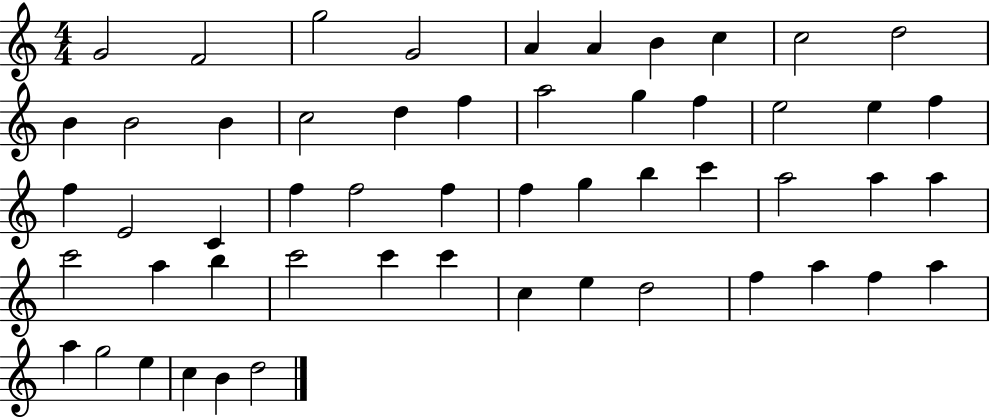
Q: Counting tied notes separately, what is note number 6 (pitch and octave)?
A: A4